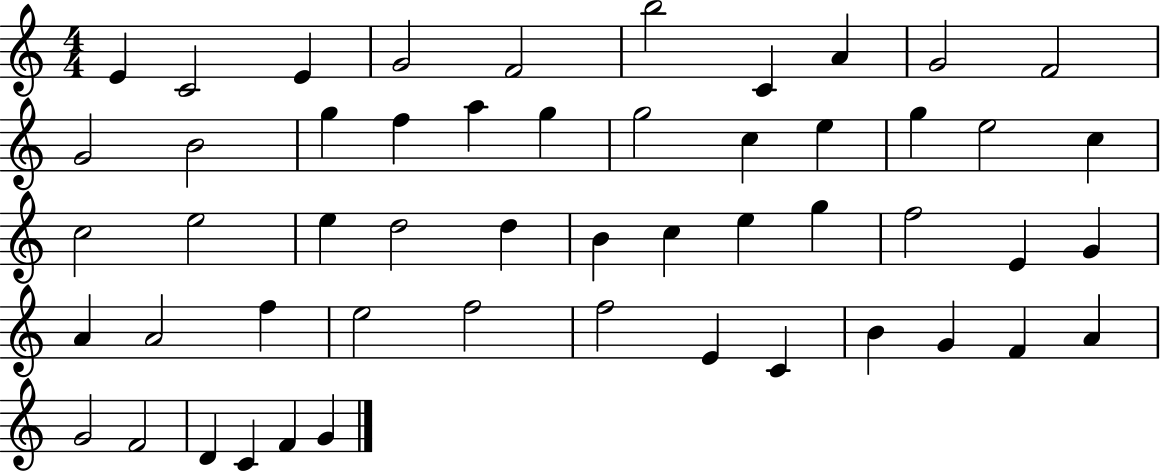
E4/q C4/h E4/q G4/h F4/h B5/h C4/q A4/q G4/h F4/h G4/h B4/h G5/q F5/q A5/q G5/q G5/h C5/q E5/q G5/q E5/h C5/q C5/h E5/h E5/q D5/h D5/q B4/q C5/q E5/q G5/q F5/h E4/q G4/q A4/q A4/h F5/q E5/h F5/h F5/h E4/q C4/q B4/q G4/q F4/q A4/q G4/h F4/h D4/q C4/q F4/q G4/q